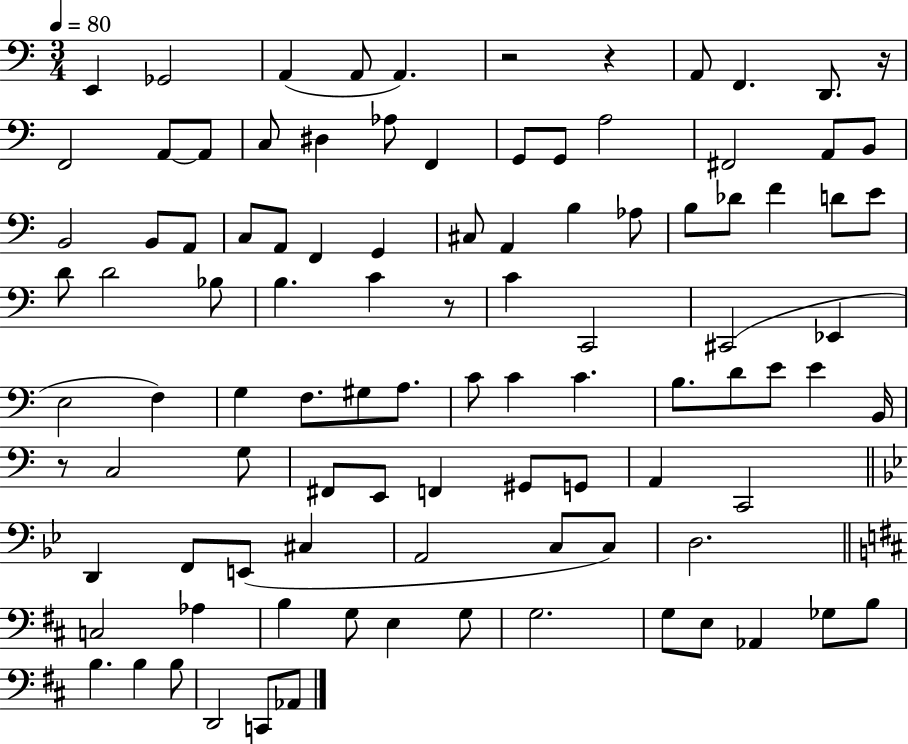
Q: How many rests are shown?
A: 5